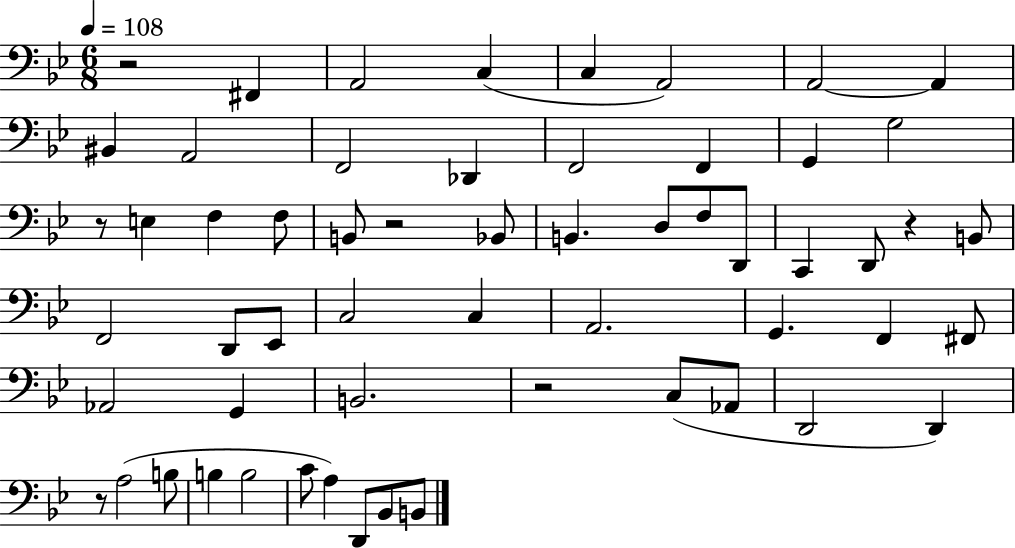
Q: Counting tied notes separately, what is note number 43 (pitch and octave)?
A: D2